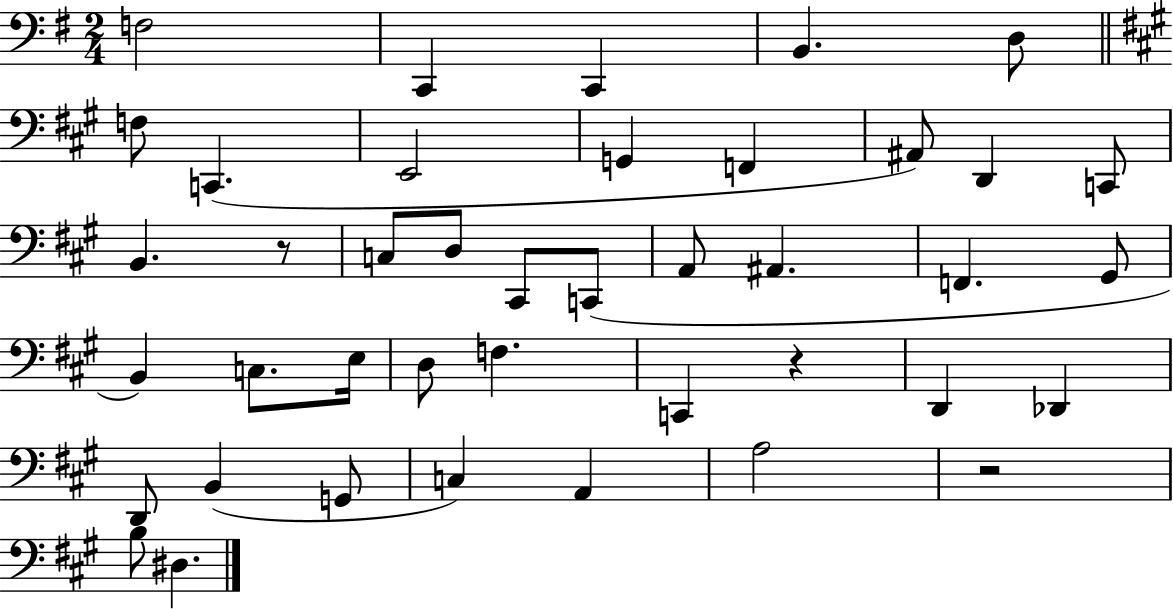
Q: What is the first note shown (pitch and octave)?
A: F3